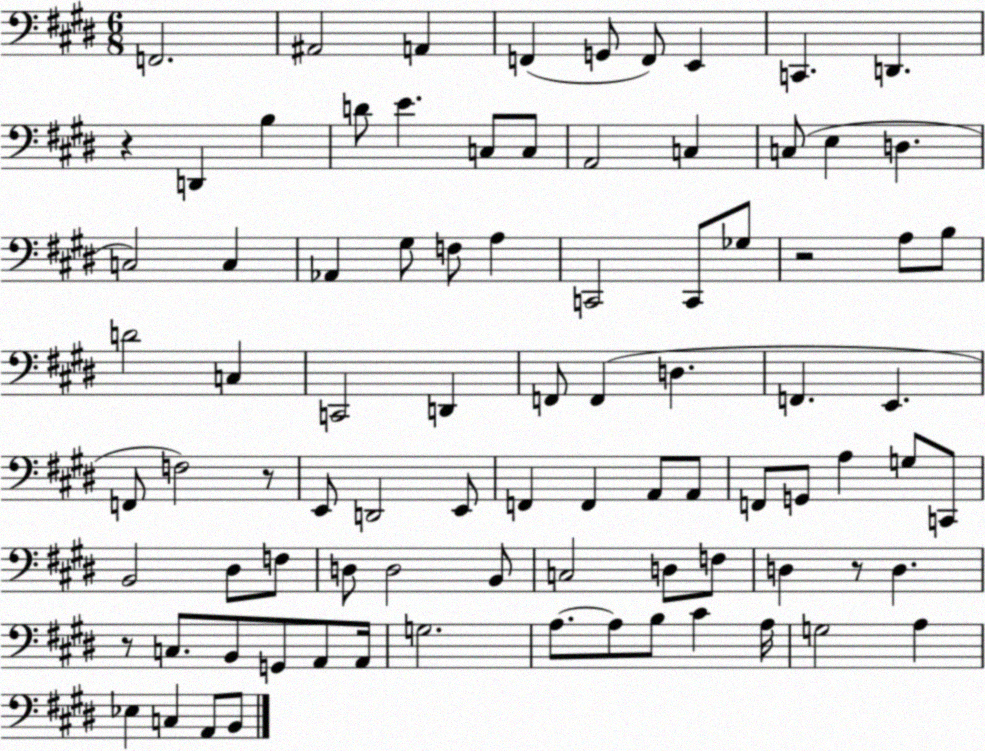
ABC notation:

X:1
T:
M:6/8
L:1/8
K:E clef=bass
=F,,6 | ^A,,4 =A,,2 | (=F,,2 =G,, =F,,) E,,2 | =C,,3 =D,,3 |
z2 =D,,2 B,2 | =D E3 =C, =C, | A,,4 =C,2 | (=C, E,2 =D,3 |
=C,4) =C,2 | _A,,2 G, =F, =A,2 | =C,,4 =C,, _G, | z4 A, B, |
=D4 =C,2 | =C,,4 =D,,2 | =F,, (=F,,2 =D,3 | =F,,3 E,,3 |
=F,, =F,4) z | E,, =D,,4 E,, | =F,,2 =F,,2 A,, A,, | =F,, =G,, A,2 =G, =C,, |
B,,4 D, =F, | =D, =D,4 B,, | =C,4 =D, =F, | =D,2 z =D,3 |
z =C,3/2 B,, =G,, A,, A,,/2 | =G,6 | A,3/2- A, B, C2 A,/2 | =G,4 A,2 |
_E,2 =C,2 A,, B,, |]